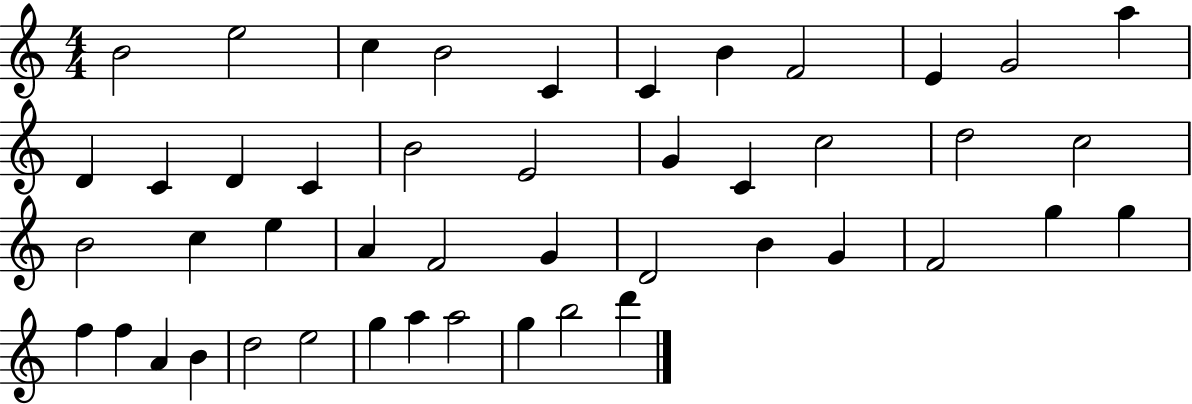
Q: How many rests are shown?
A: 0